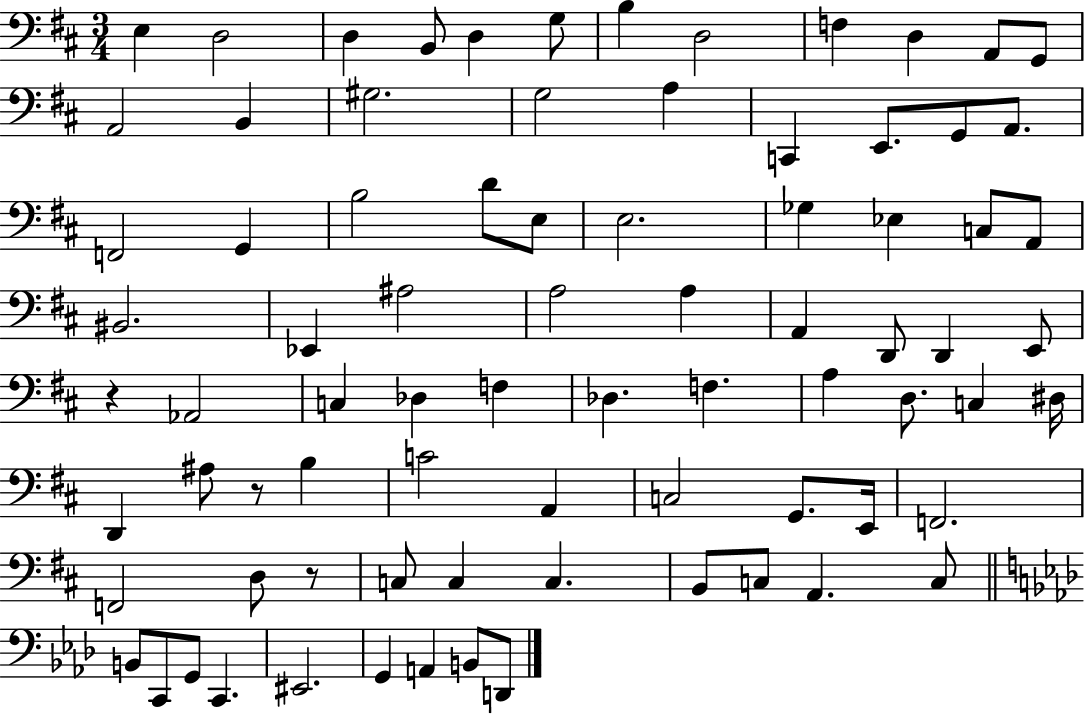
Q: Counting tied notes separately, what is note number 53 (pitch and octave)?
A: B3